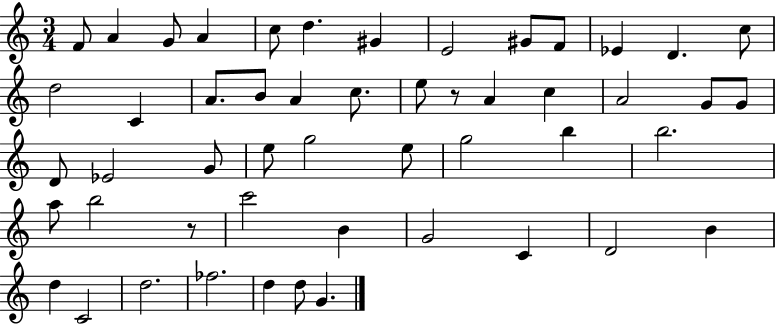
F4/e A4/q G4/e A4/q C5/e D5/q. G#4/q E4/h G#4/e F4/e Eb4/q D4/q. C5/e D5/h C4/q A4/e. B4/e A4/q C5/e. E5/e R/e A4/q C5/q A4/h G4/e G4/e D4/e Eb4/h G4/e E5/e G5/h E5/e G5/h B5/q B5/h. A5/e B5/h R/e C6/h B4/q G4/h C4/q D4/h B4/q D5/q C4/h D5/h. Fb5/h. D5/q D5/e G4/q.